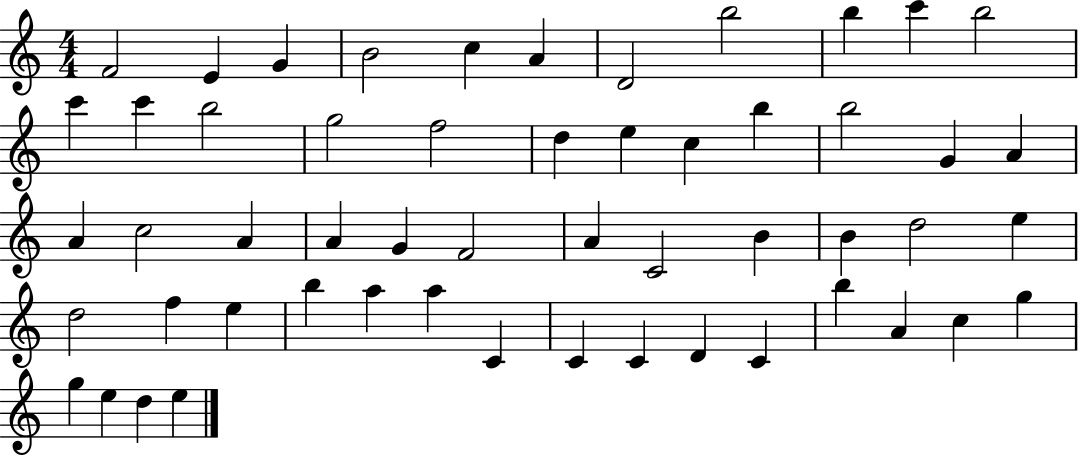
{
  \clef treble
  \numericTimeSignature
  \time 4/4
  \key c \major
  f'2 e'4 g'4 | b'2 c''4 a'4 | d'2 b''2 | b''4 c'''4 b''2 | \break c'''4 c'''4 b''2 | g''2 f''2 | d''4 e''4 c''4 b''4 | b''2 g'4 a'4 | \break a'4 c''2 a'4 | a'4 g'4 f'2 | a'4 c'2 b'4 | b'4 d''2 e''4 | \break d''2 f''4 e''4 | b''4 a''4 a''4 c'4 | c'4 c'4 d'4 c'4 | b''4 a'4 c''4 g''4 | \break g''4 e''4 d''4 e''4 | \bar "|."
}